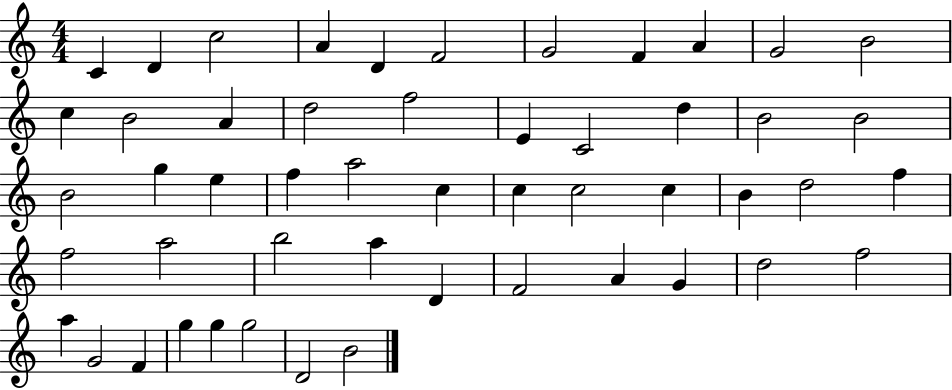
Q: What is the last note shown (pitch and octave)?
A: B4